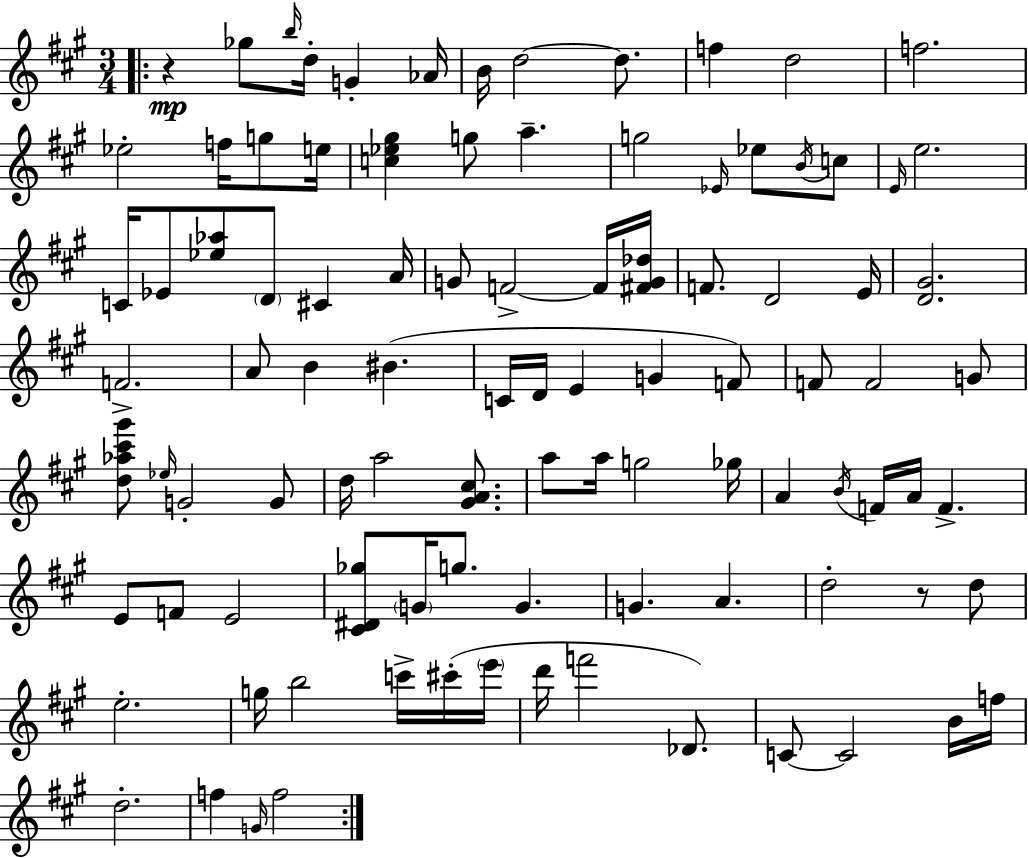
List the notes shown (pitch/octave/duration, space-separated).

R/q Gb5/e {B5/s} D5/s G4/q Ab4/s B4/s D5/h D5/e. F5/q D5/h F5/h. Eb5/h F5/s G5/e E5/s [C5,Eb5,G#5]/q G5/e A5/q. G5/h {Eb4/s} Eb5/e {B4/s} C5/e {E4/s} E5/h. C4/s Eb4/e [Eb5,Ab5]/e D4/e C#4/q A4/s G4/e F4/h F4/s [F#4,G4,Db5]/s F4/e. D4/h E4/s [D4,G#4]/h. F4/h. A4/e B4/q B#4/q. C4/s D4/s E4/q G4/q F4/e F4/e F4/h G4/e [D5,Ab5,C#6,G#6]/e {Eb5/s} G4/h G4/e D5/s A5/h [G#4,A4,C#5]/e. A5/e A5/s G5/h Gb5/s A4/q {B4/s} F4/s A4/s F4/q. E4/e F4/e E4/h [C#4,D#4,Gb5]/e G4/s G5/e. G4/q. G4/q. A4/q. D5/h R/e D5/e E5/h. G5/s B5/h C6/s C#6/s E6/s D6/s F6/h Db4/e. C4/e C4/h B4/s F5/s D5/h. F5/q {G4/s} F5/h